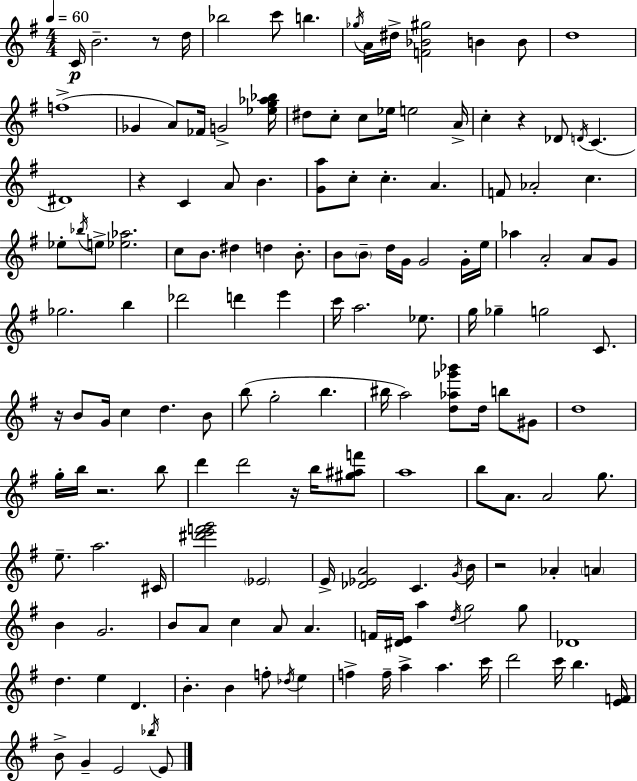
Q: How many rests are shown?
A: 7